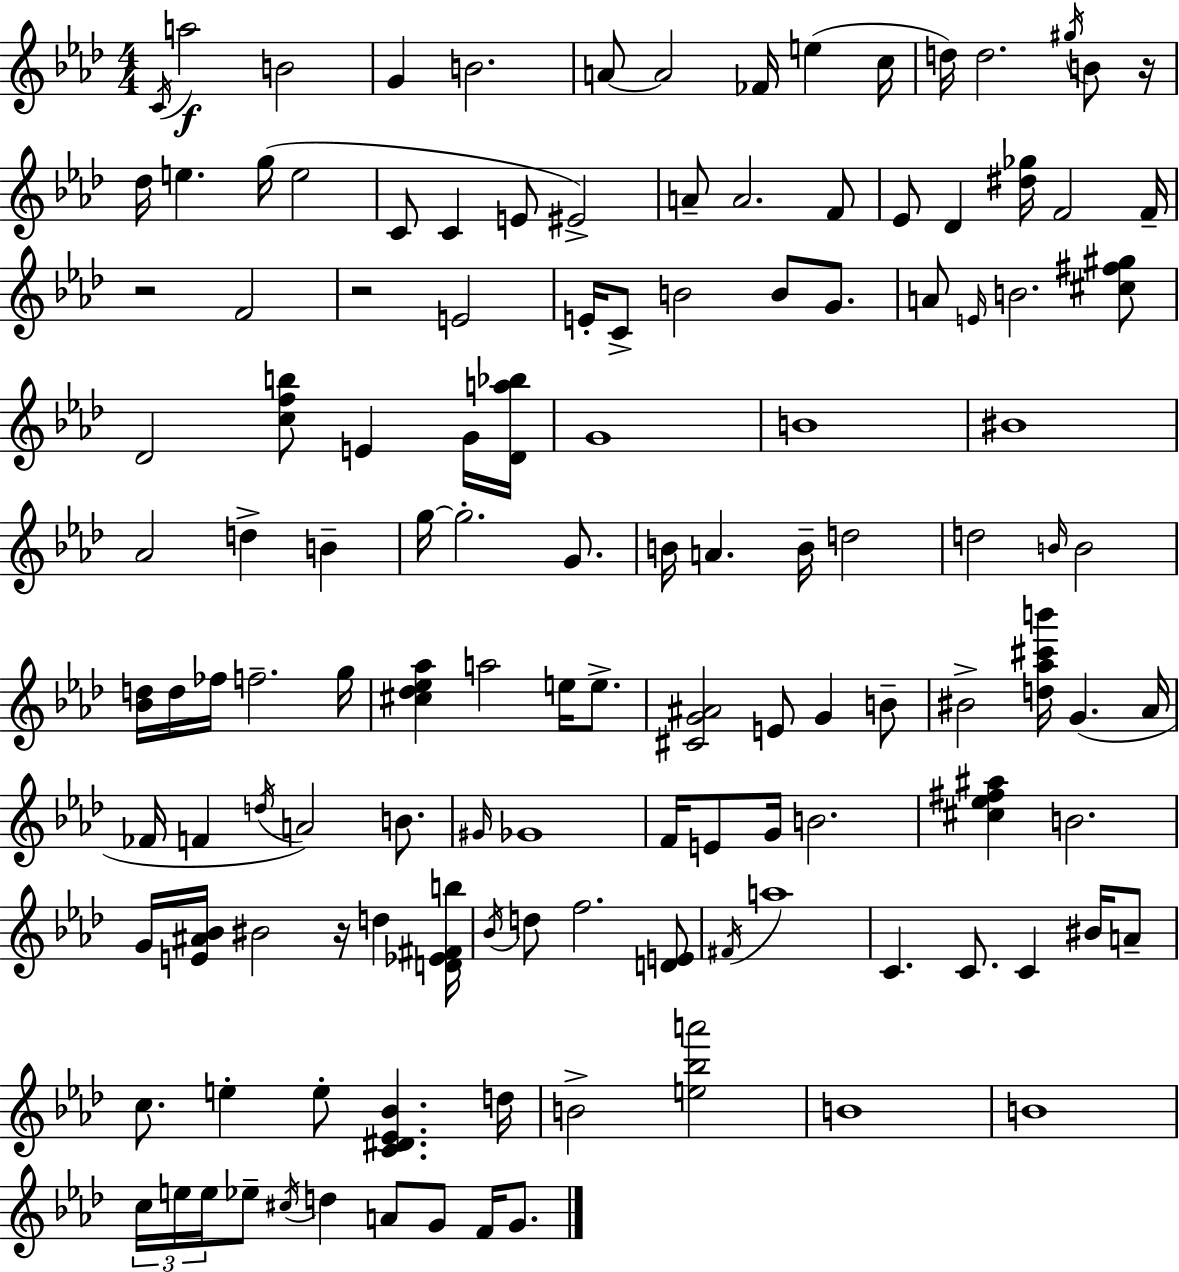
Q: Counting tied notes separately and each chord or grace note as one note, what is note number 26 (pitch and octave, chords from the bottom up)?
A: Eb4